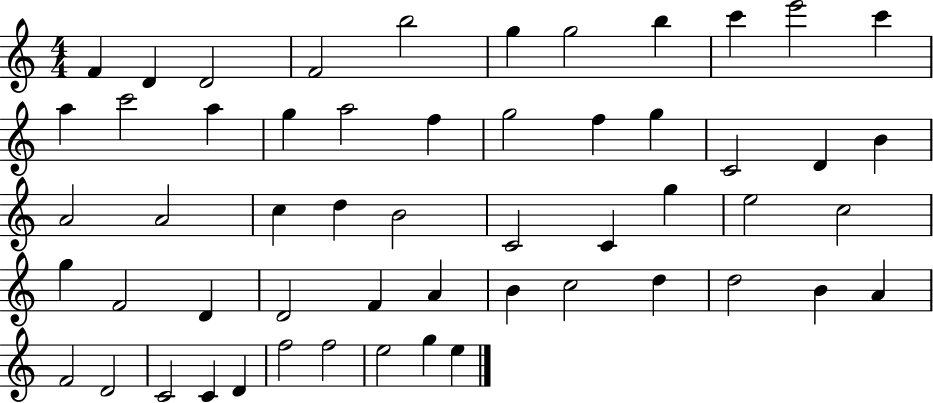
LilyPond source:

{
  \clef treble
  \numericTimeSignature
  \time 4/4
  \key c \major
  f'4 d'4 d'2 | f'2 b''2 | g''4 g''2 b''4 | c'''4 e'''2 c'''4 | \break a''4 c'''2 a''4 | g''4 a''2 f''4 | g''2 f''4 g''4 | c'2 d'4 b'4 | \break a'2 a'2 | c''4 d''4 b'2 | c'2 c'4 g''4 | e''2 c''2 | \break g''4 f'2 d'4 | d'2 f'4 a'4 | b'4 c''2 d''4 | d''2 b'4 a'4 | \break f'2 d'2 | c'2 c'4 d'4 | f''2 f''2 | e''2 g''4 e''4 | \break \bar "|."
}